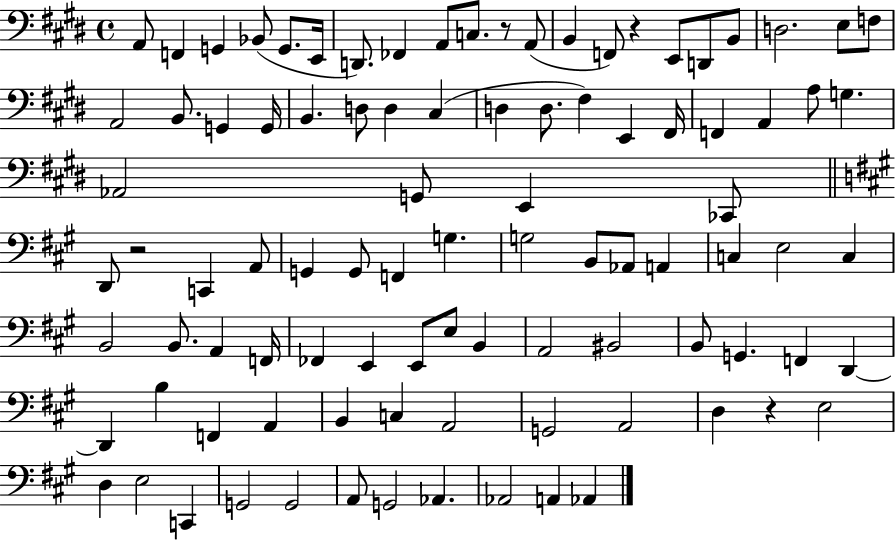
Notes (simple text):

A2/e F2/q G2/q Bb2/e G2/e. E2/s D2/e. Fb2/q A2/e C3/e. R/e A2/e B2/q F2/e R/q E2/e D2/e B2/e D3/h. E3/e F3/e A2/h B2/e. G2/q G2/s B2/q. D3/e D3/q C#3/q D3/q D3/e. F#3/q E2/q F#2/s F2/q A2/q A3/e G3/q. Ab2/h G2/e E2/q Cb2/e D2/e R/h C2/q A2/e G2/q G2/e F2/q G3/q. G3/h B2/e Ab2/e A2/q C3/q E3/h C3/q B2/h B2/e. A2/q F2/s Fb2/q E2/q E2/e E3/e B2/q A2/h B#2/h B2/e G2/q. F2/q D2/q D2/q B3/q F2/q A2/q B2/q C3/q A2/h G2/h A2/h D3/q R/q E3/h D3/q E3/h C2/q G2/h G2/h A2/e G2/h Ab2/q. Ab2/h A2/q Ab2/q